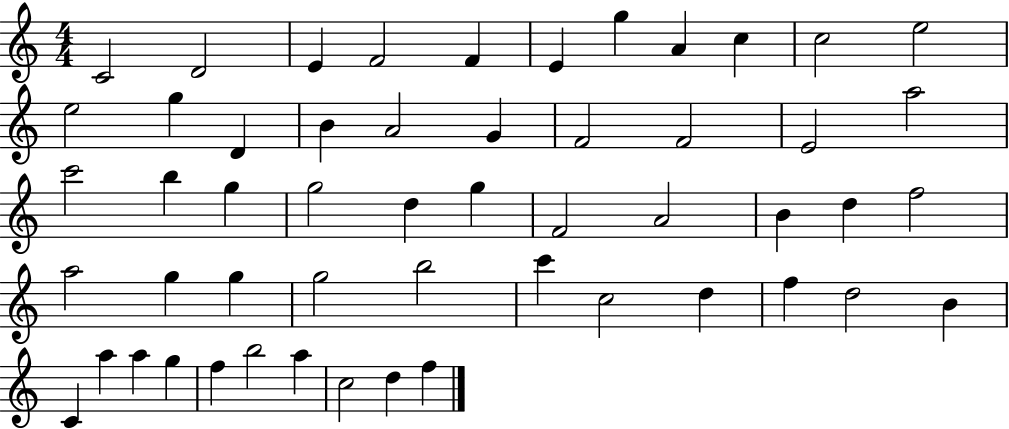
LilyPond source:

{
  \clef treble
  \numericTimeSignature
  \time 4/4
  \key c \major
  c'2 d'2 | e'4 f'2 f'4 | e'4 g''4 a'4 c''4 | c''2 e''2 | \break e''2 g''4 d'4 | b'4 a'2 g'4 | f'2 f'2 | e'2 a''2 | \break c'''2 b''4 g''4 | g''2 d''4 g''4 | f'2 a'2 | b'4 d''4 f''2 | \break a''2 g''4 g''4 | g''2 b''2 | c'''4 c''2 d''4 | f''4 d''2 b'4 | \break c'4 a''4 a''4 g''4 | f''4 b''2 a''4 | c''2 d''4 f''4 | \bar "|."
}